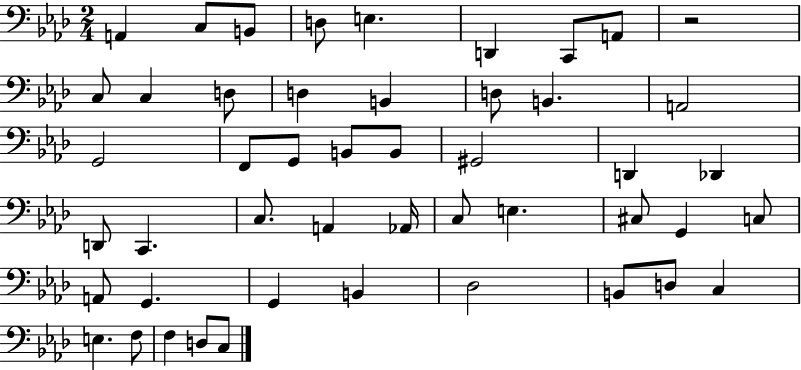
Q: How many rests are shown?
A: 1